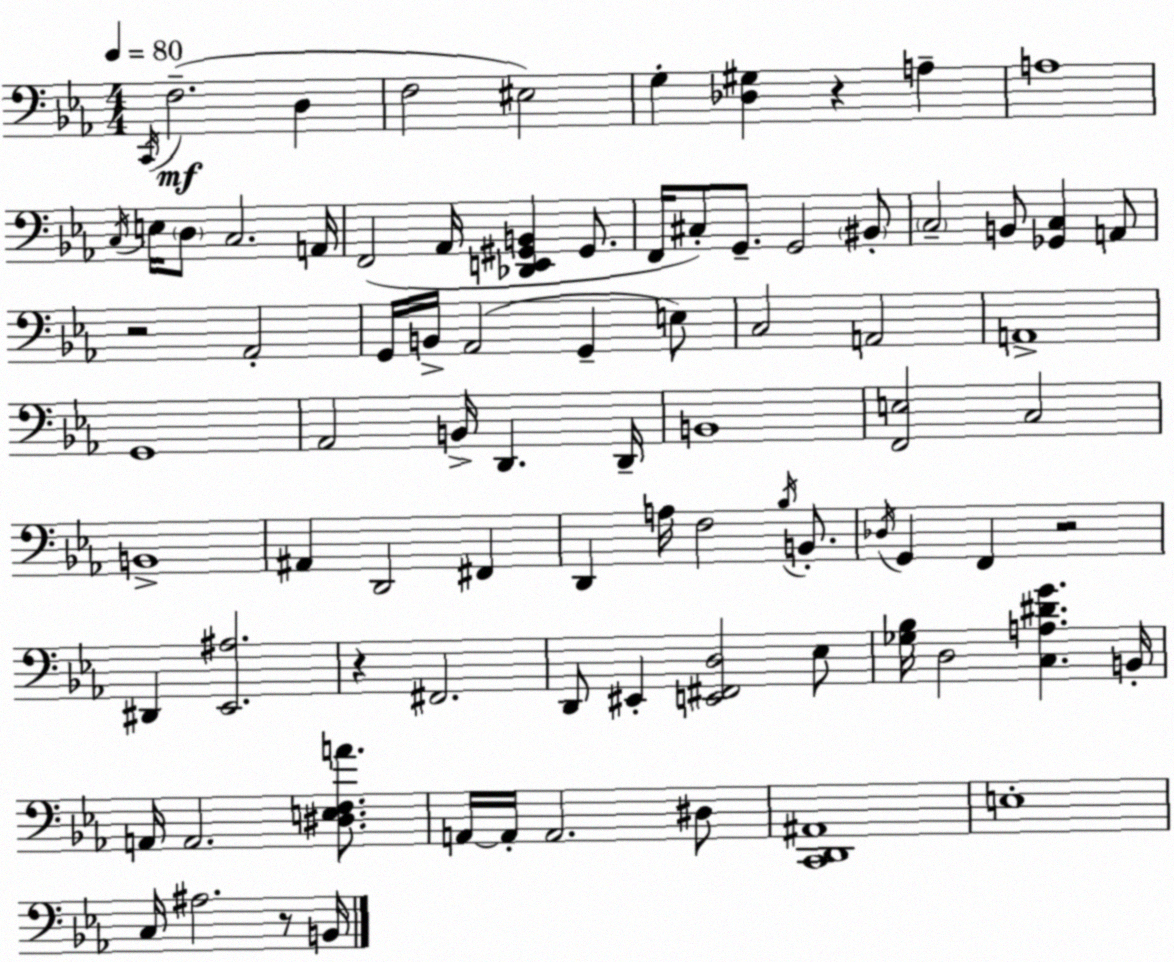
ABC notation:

X:1
T:
M:4/4
L:1/8
Q:1/4=80
K:Eb clef=bass
{/C,,/2} (!mf!!tenuto!F,6 D,2 | F,4 ^E,4) | .G,2 [_D,^G,]2 z2 !tenuto!=A,2 | =A,8 |
{/C,/2} =E,/2 D, C,6 =A,,/2 | (F,,4 A,,/2 [_D,,=E,,^G,,=B,,]2 ^G,,3/2 | F,,/2 .^C,) !tenuto!G,,3/2 G,,4 .^B,, | !tenuto!C,4 =B,, [_G,,C,]2 =A,, |
z4 .A,,4 | G,,/2 !accent!=B,,/2 (A,,4 !tenuto!G,,2 =E,) | C,4 =A,,4 | !accent!=A,,8 |
G,,8 | A,,4 !accent!=B,,/2 D,,3 !tenuto!D,,/2 | =B,,8 | [F,,=E,]4 C,4 |
!accent!=B,,8 | ^A,,2 D,,4 ^F,,2 | D,,2 =A,/2 F,4 {/B,/2} .=B,,3/2 | {/_D,/2} G,,2 F,,2 z4 |
^D,,2 [E,,^A,]6 | z2 ^F,,6 | D,, .^E,,2 [=E,,^F,,D,]4 _E, | [_G,B,]/2 D,4 [C,=A,^D=G]3 .=B,,/2 |
=A,,/2 =A,,6 [^D,=E,F,=A]3/2 | =A,,/2- .=A,,/2 =A,,6 ^D, | [C,,D,,^A,,]8 | .=E,8 |
C,/2 ^A,6 z =B,,/2 |]